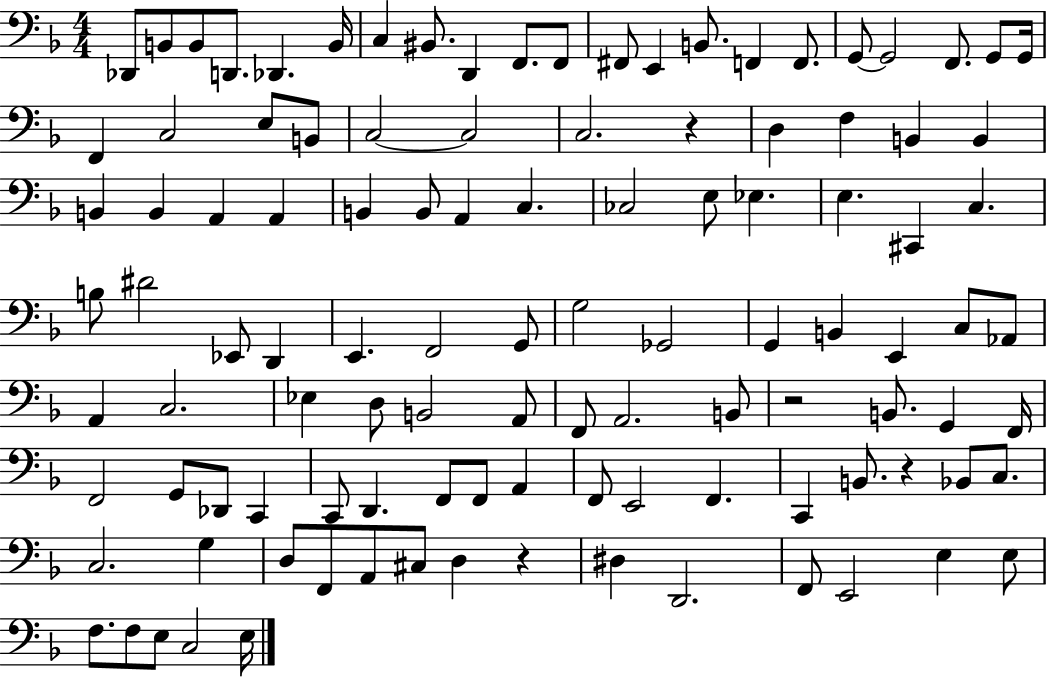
{
  \clef bass
  \numericTimeSignature
  \time 4/4
  \key f \major
  des,8 b,8 b,8 d,8. des,4. b,16 | c4 bis,8. d,4 f,8. f,8 | fis,8 e,4 b,8. f,4 f,8. | g,8~ g,2 f,8. g,8 g,16 | \break f,4 c2 e8 b,8 | c2~ c2 | c2. r4 | d4 f4 b,4 b,4 | \break b,4 b,4 a,4 a,4 | b,4 b,8 a,4 c4. | ces2 e8 ees4. | e4. cis,4 c4. | \break b8 dis'2 ees,8 d,4 | e,4. f,2 g,8 | g2 ges,2 | g,4 b,4 e,4 c8 aes,8 | \break a,4 c2. | ees4 d8 b,2 a,8 | f,8 a,2. b,8 | r2 b,8. g,4 f,16 | \break f,2 g,8 des,8 c,4 | c,8 d,4. f,8 f,8 a,4 | f,8 e,2 f,4. | c,4 b,8. r4 bes,8 c8. | \break c2. g4 | d8 f,8 a,8 cis8 d4 r4 | dis4 d,2. | f,8 e,2 e4 e8 | \break f8. f8 e8 c2 e16 | \bar "|."
}